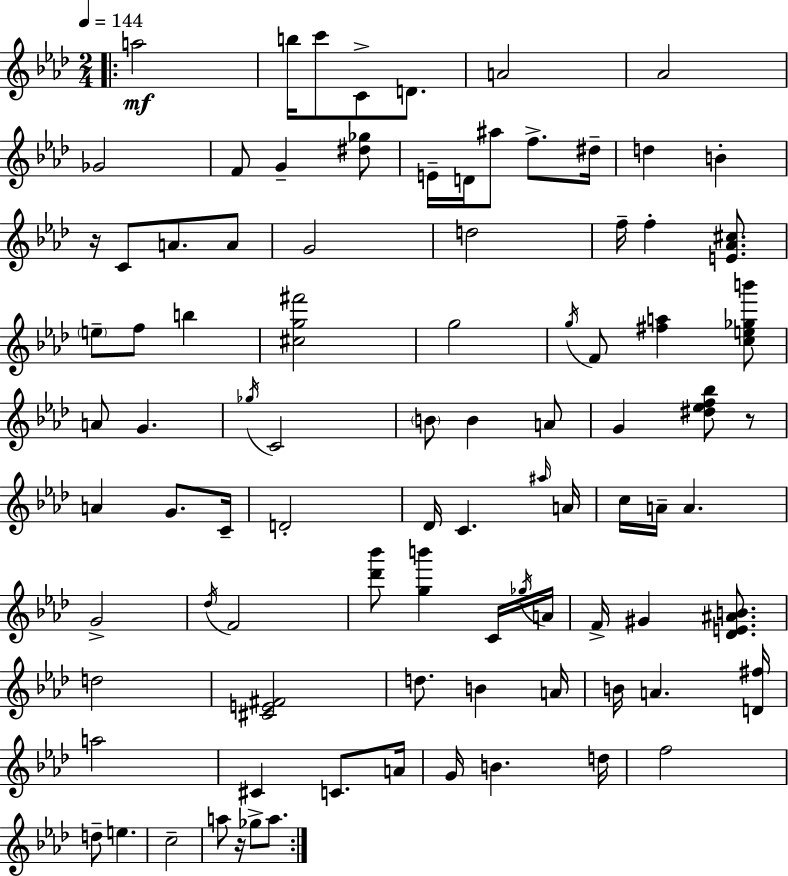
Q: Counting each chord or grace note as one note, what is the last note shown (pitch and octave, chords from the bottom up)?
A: A5